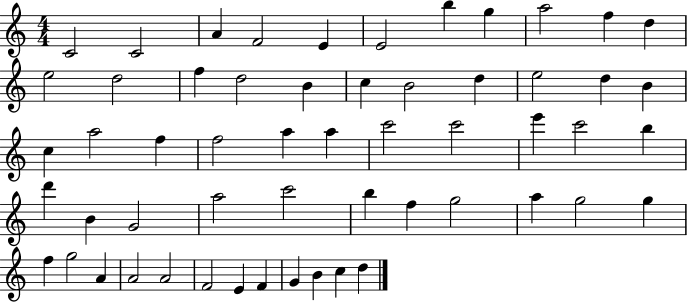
X:1
T:
M:4/4
L:1/8
K:C
C4 C4 | A2 F4 E2 | E4 b2 g2 | a4 f2 d2 |
e4 d4 | f2 d4 B2 | c2 B4 d2 | e4 d2 B2 |
c2 a4 f2 | f4 a2 a2 | c'4 c'4 | e'2 c'4 b2 |
d'2 B2 G4 | a4 c'4 | b2 f2 g4 | a2 g4 g2 |
f2 g4 A2 | A4 A4 | F4 E2 F2 | G2 B2 c2 d2 |]